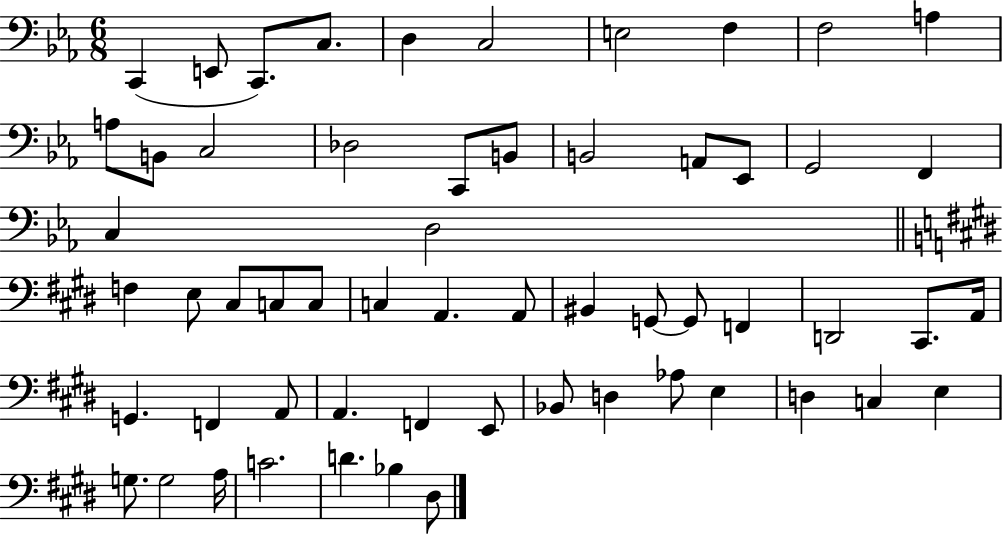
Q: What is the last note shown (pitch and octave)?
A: D#3